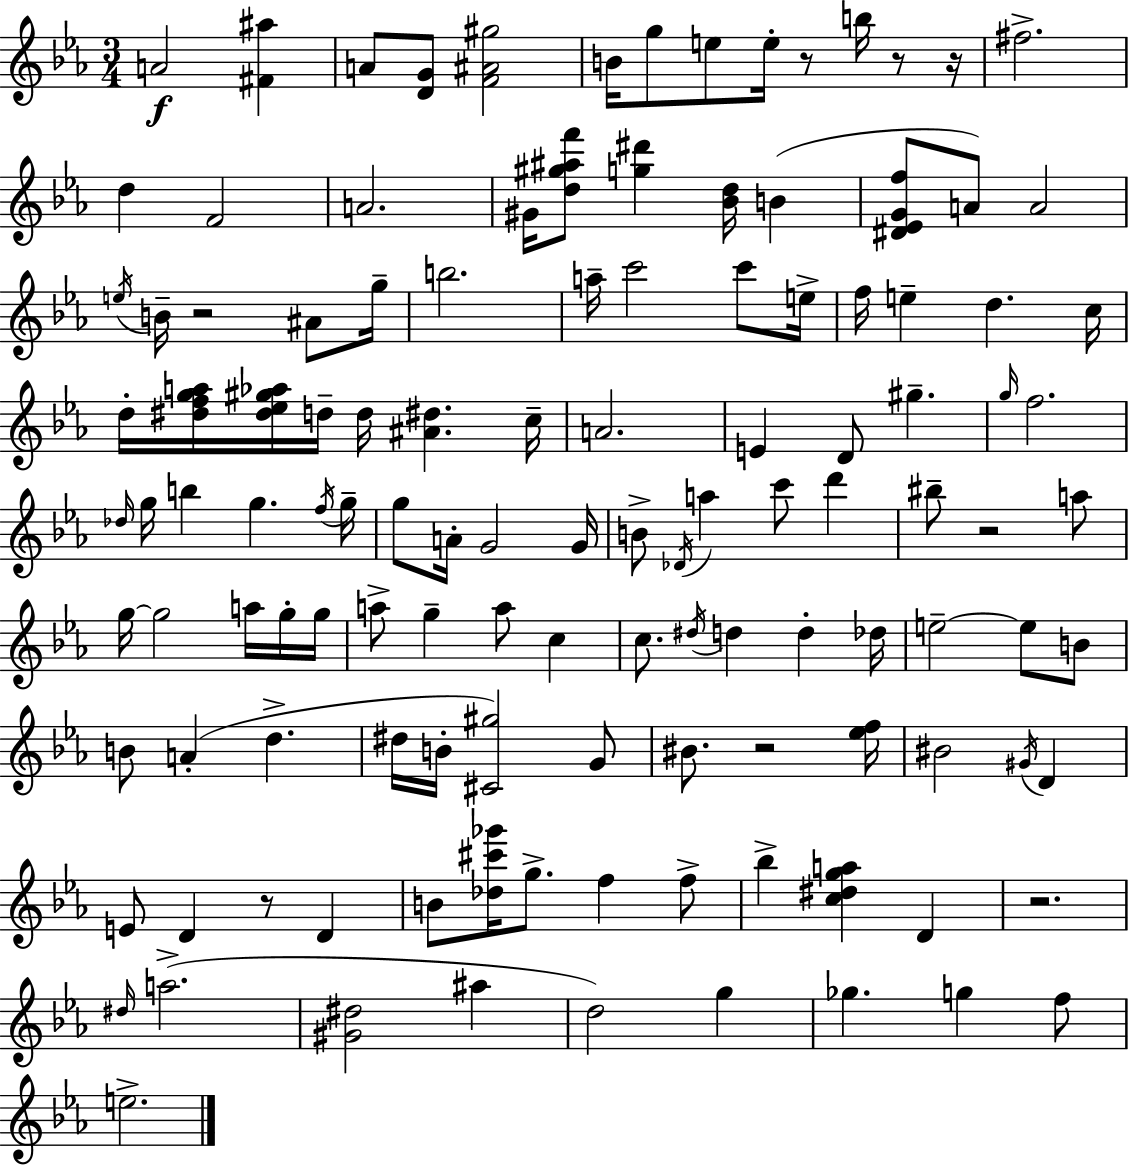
X:1
T:
M:3/4
L:1/8
K:Cm
!f!=A4 [^F^a]2 | =A [DG] [F^A^g]4 | =B/2 g =e .=e/2 z =b/2 z z/2 | !accent!^f6 |
d2 F4 | =A6 | ^G/2 [d^g^af'] [=g^d']2 [B=d]/2 (=B2 | [^DEGf] =A) =A4 |
{/=e/2} !tenuto!=B/2 z4 ^A !tenuto!g/2 | =b6 | !tenuto!=a/2 c'4 c' !accent!=e/2 | f/2 !tenuto!=e2 d3 c/2 |
.d/2 [^dfg=a]/2 [^de^g_a]/2 !tenuto!=d/2 =d/2 [^A^d]3 !tenuto!c/2 | =A6 | =E2 D !tenuto!^g3 | {g/2} f6 |
{_d/2} g/2 =b2 g3 {/f/2} !tenuto!g/2 | g .=A/2 G4 G/2 | !accent!=B {/_D/2} =a2 c' =d'2 | !tenuto!^b z4 =a |
g/2- g4 =a/2 .g/2 g/2 | !accent!=a !tenuto!g2 =a c2 | c3/2 {/^d/2} =d2 .=d2 _d/2 | !tenuto!=e4- =e =B |
=B (.=A2 !accent!d3 | ^d/2 .=B/2 [^C^g]4) =G | ^B3/2 z4 [ef]/2 | ^B4 {/^G/2} D2 |
=E D2 z D2 | =B [_d^c'_g']/2 !accent!=g3/2 f2 !accent!f | !accent!b2 [c^dg=a]2 =D2 | z6 |
{^d/2} (!accent!=a6 | [^G^d]4 ^a2 | d4) g2 | _g3 =g2 f |
!accent!=e6 |]